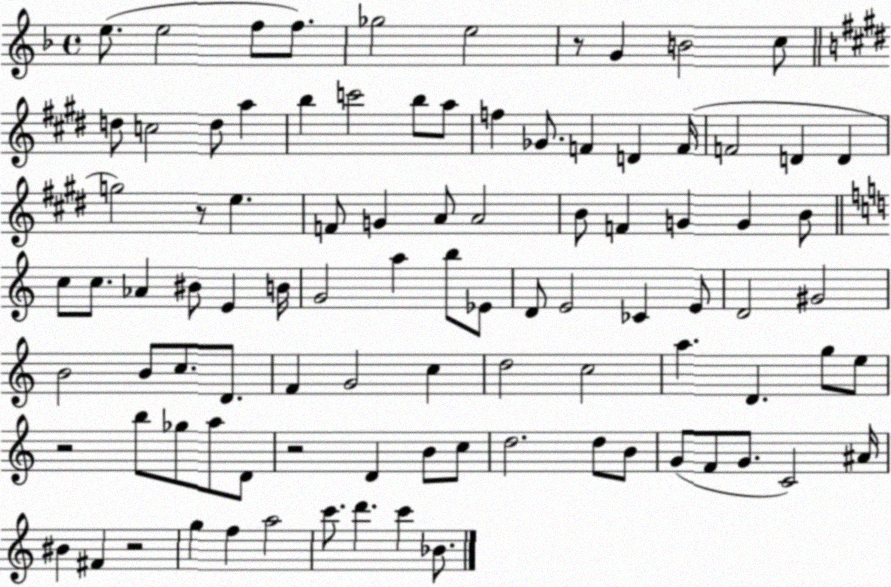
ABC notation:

X:1
T:
M:C
L:1/8
K:F
(e3/2 e4 f f3/2) | _g4 e4 | z G2 =B4 c ||
K:E
=d =c4 =d a2 | b2 =c'4 b a | =f2 _G3/2 =F2 =D2 (=F/2 | =F4 =D2 =D2 |
=g4) z e3 | =F =G2 A A4 | B =F2 =G2 =G2 B ||
K:Am
c c3/2 _A2 ^B E2 =B/2 | G4 a2 b _E | D E4 _C2 E | D4 ^G4 |
B4 B c3/2 D3/2 | F2 G4 c2 | d4 c4 | a3 D3 g e |
z4 b _g a D | z4 D2 B c | d6 d B | (G F G3/2 C4) ^A/2 |
^B2 ^F2 z4 | g2 f2 a4 | c'3/2 d'3 c'2 _B3/2 |]